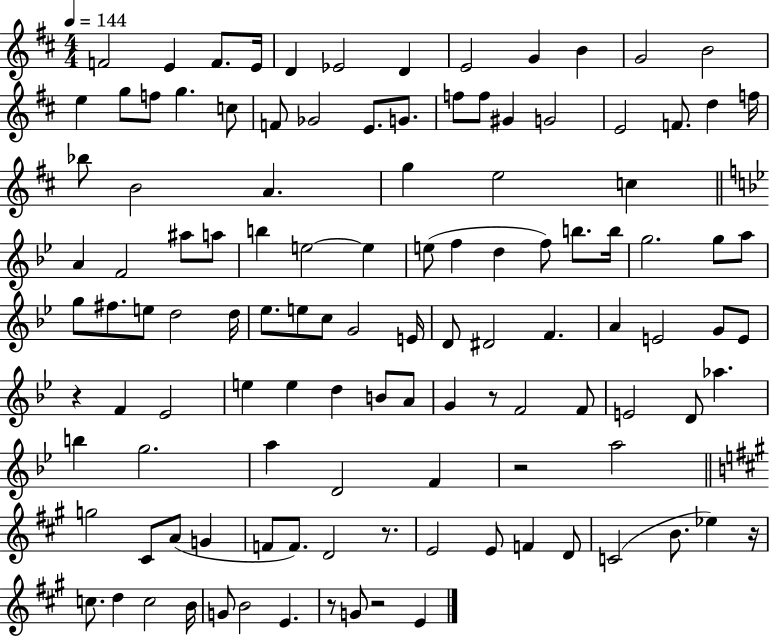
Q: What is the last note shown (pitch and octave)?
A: E4